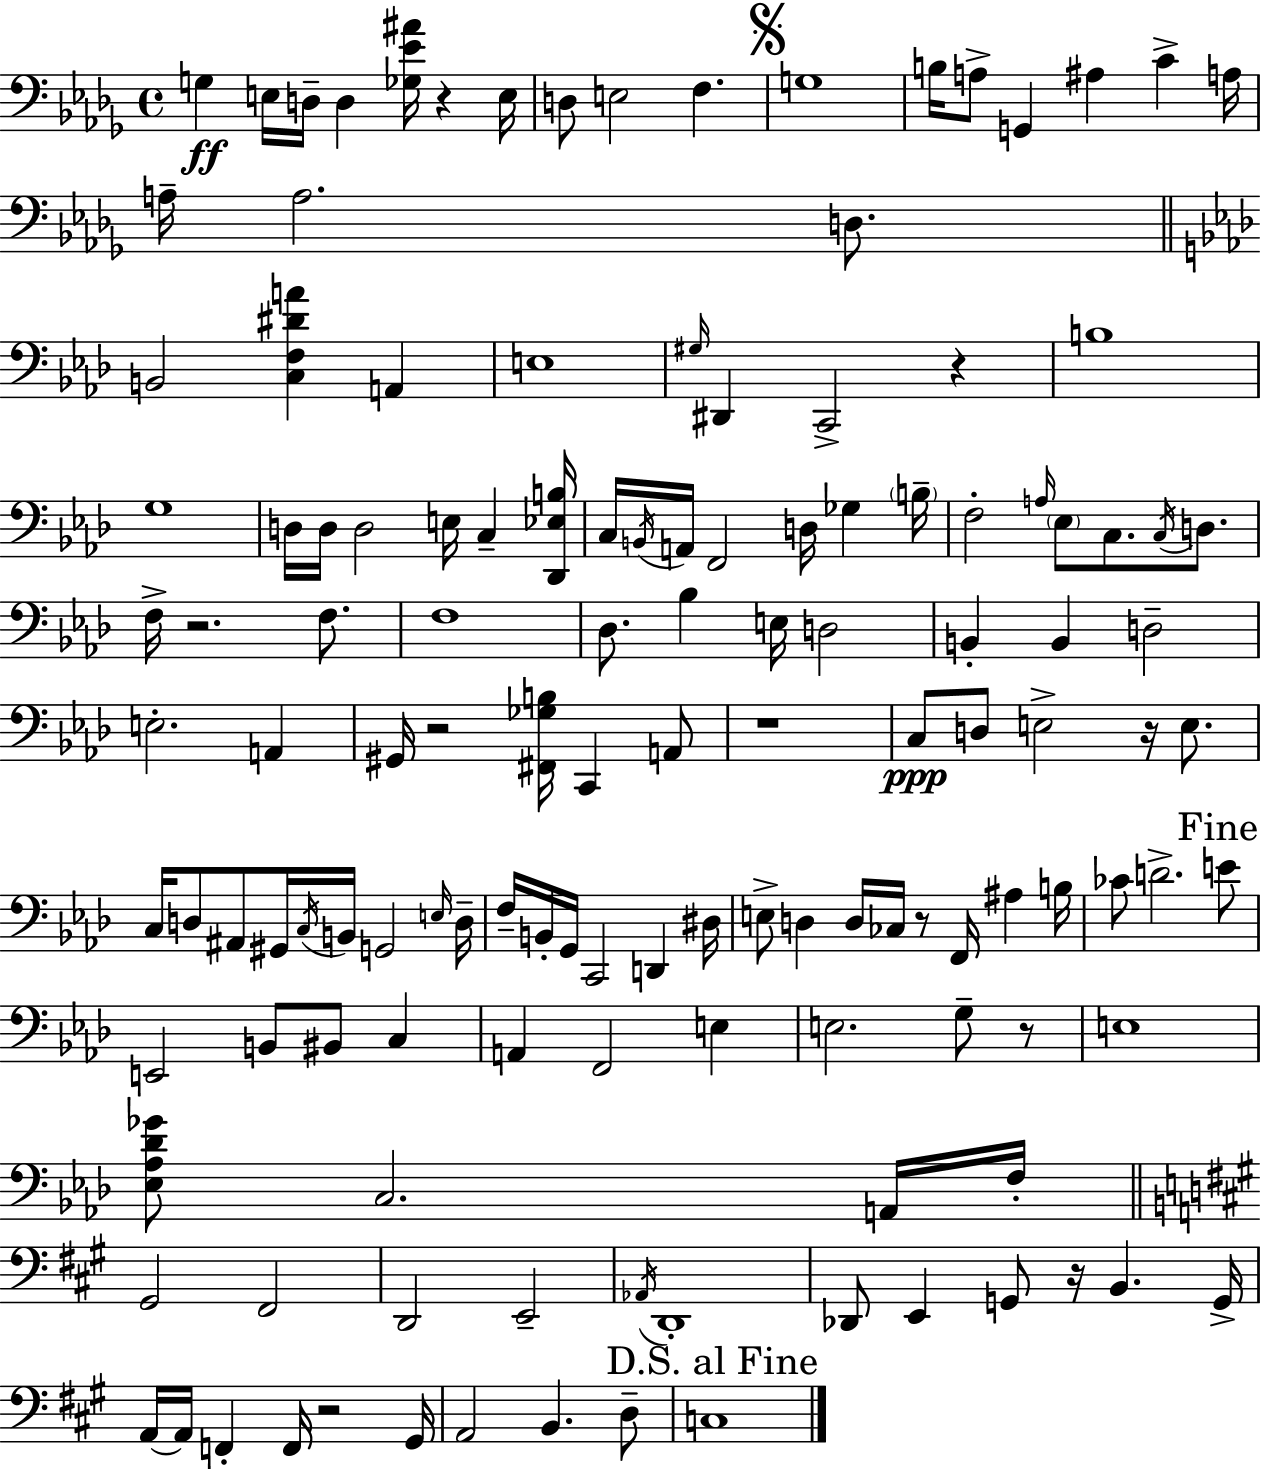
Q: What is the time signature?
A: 4/4